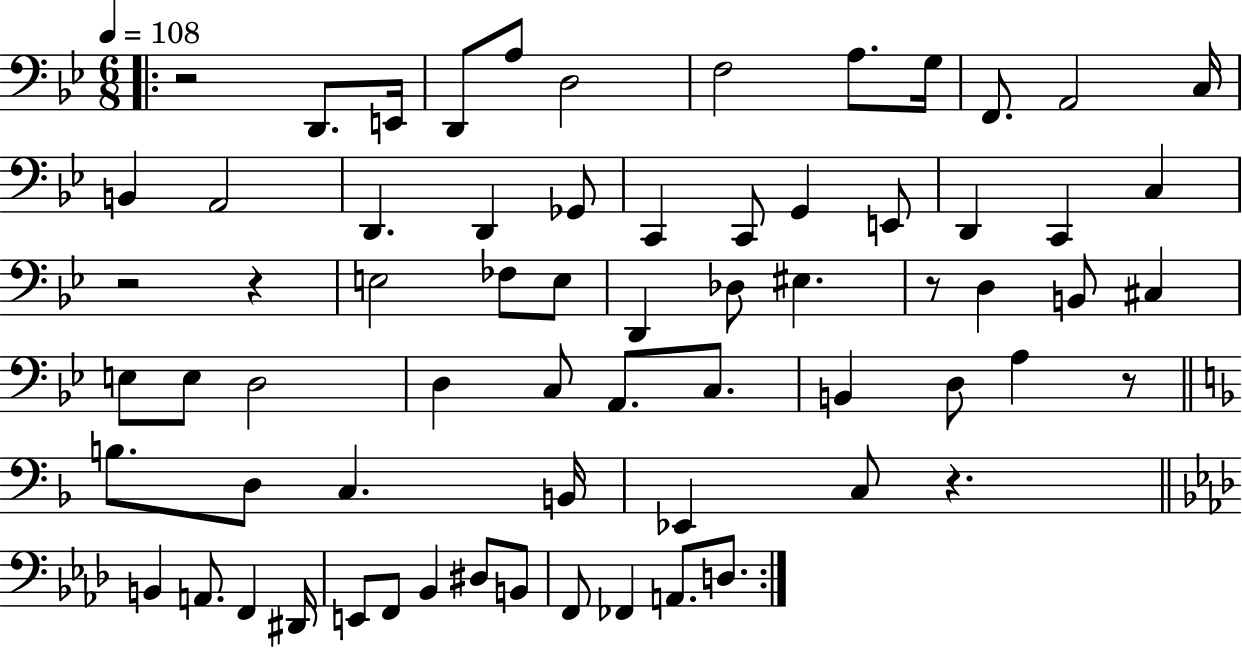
X:1
T:
M:6/8
L:1/8
Q:1/4=108
K:Bb clef=bass
|: z4 D,,3/2 =E,,/2 | D,, A, D,4 | F,4 A,3/2 G,/2 | F,,3/2 A,,4 C,/2 |
=B,,2 A,,4 | D,,3 D,,2 _G,, | C,,2 C,, G,,2 =E,, | D,,2 C,,2 C,2 |
z4 z2 | =E,4 _F, =E, | D,,2 _D, ^E,3 | z D,2 =B,, ^C,2 |
=E, =E, D,4 | D,2 C, A,,3/2 C,3/2 | =B,,2 D, A,2 z ||
K:Dm clef=bass
=B,3/2 D, C,3 =B,,/2 | _E,,2 C, z3 ||
K:Fm clef=bass
=B,,2 =A,,3/2 F,,2 ^D,,/2 | =E,, F,, B,,2 ^D, =B,, | F,, _F,,2 =A,,3/2 =D,3/2 :|